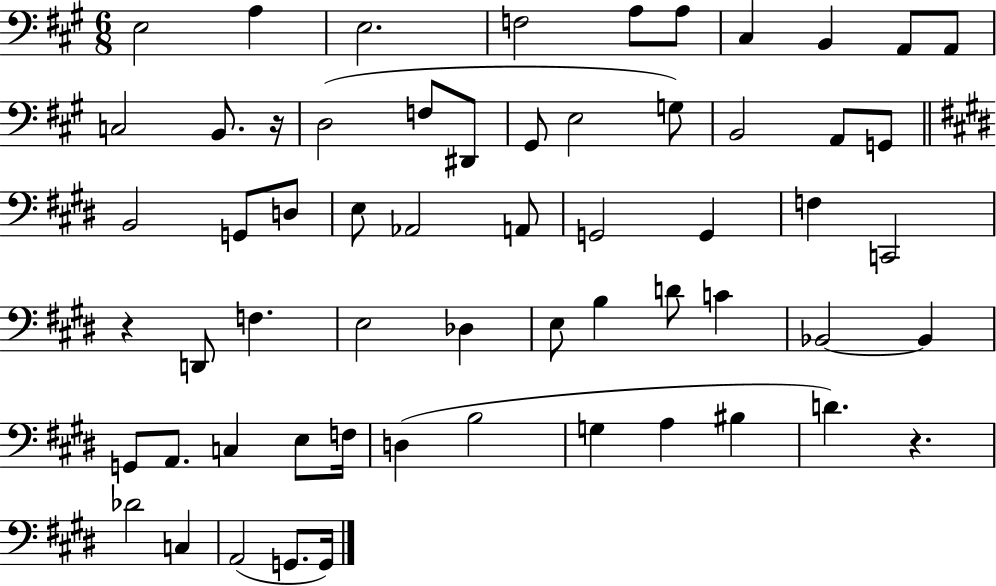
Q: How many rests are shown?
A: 3